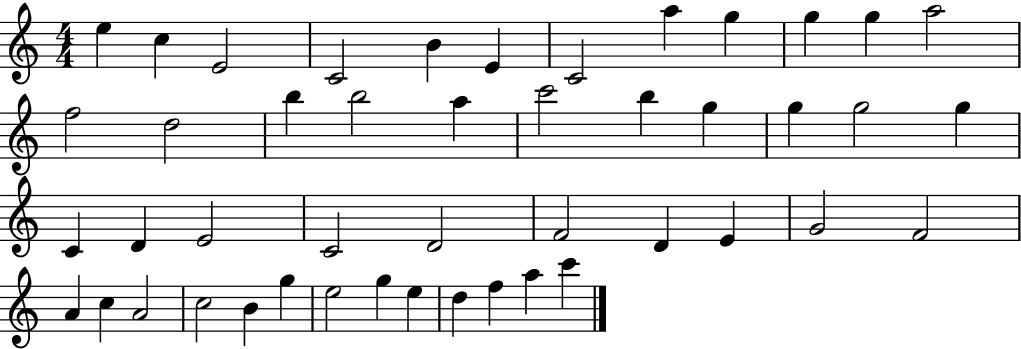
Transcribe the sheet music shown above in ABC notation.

X:1
T:
M:4/4
L:1/8
K:C
e2 c2 E4 | C4 B2 E2 | C4 a2 g2 | g2 g2 a4 |
f4 d4 | b2 b4 a2 | c'4 b2 g2 | g2 g4 g2 |
C2 D2 E4 | C4 D4 | F4 D2 E2 | G4 F4 |
A2 c2 A4 | c4 B2 g2 | e4 g2 e2 | d2 f2 a2 c'2 |]